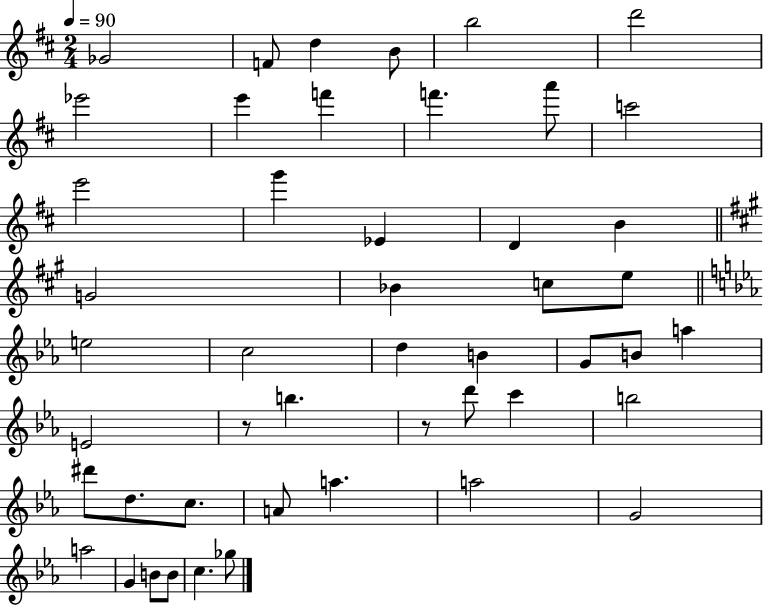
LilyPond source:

{
  \clef treble
  \numericTimeSignature
  \time 2/4
  \key d \major
  \tempo 4 = 90
  ges'2 | f'8 d''4 b'8 | b''2 | d'''2 | \break ees'''2 | e'''4 f'''4 | f'''4. a'''8 | c'''2 | \break e'''2 | g'''4 ees'4 | d'4 b'4 | \bar "||" \break \key a \major g'2 | bes'4 c''8 e''8 | \bar "||" \break \key c \minor e''2 | c''2 | d''4 b'4 | g'8 b'8 a''4 | \break e'2 | r8 b''4. | r8 d'''8 c'''4 | b''2 | \break dis'''8 d''8. c''8. | a'8 a''4. | a''2 | g'2 | \break a''2 | g'4 b'8 b'8 | c''4. ges''8 | \bar "|."
}